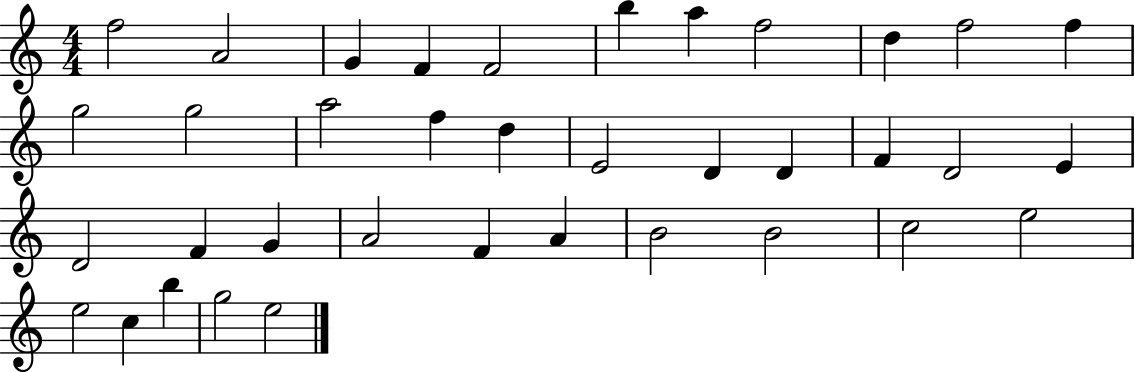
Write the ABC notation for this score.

X:1
T:
M:4/4
L:1/8
K:C
f4 A4 | G2 F2 F4 | b2 a2 f4 | d2 f4 f2 |
g4 g4 | a4 f2 d2 | E4 D2 D2 | F2 D4 E2 |
D4 F2 G2 | A4 F2 A2 | B4 B4 | c4 e4 |
e4 c2 b2 | g4 e4 |]